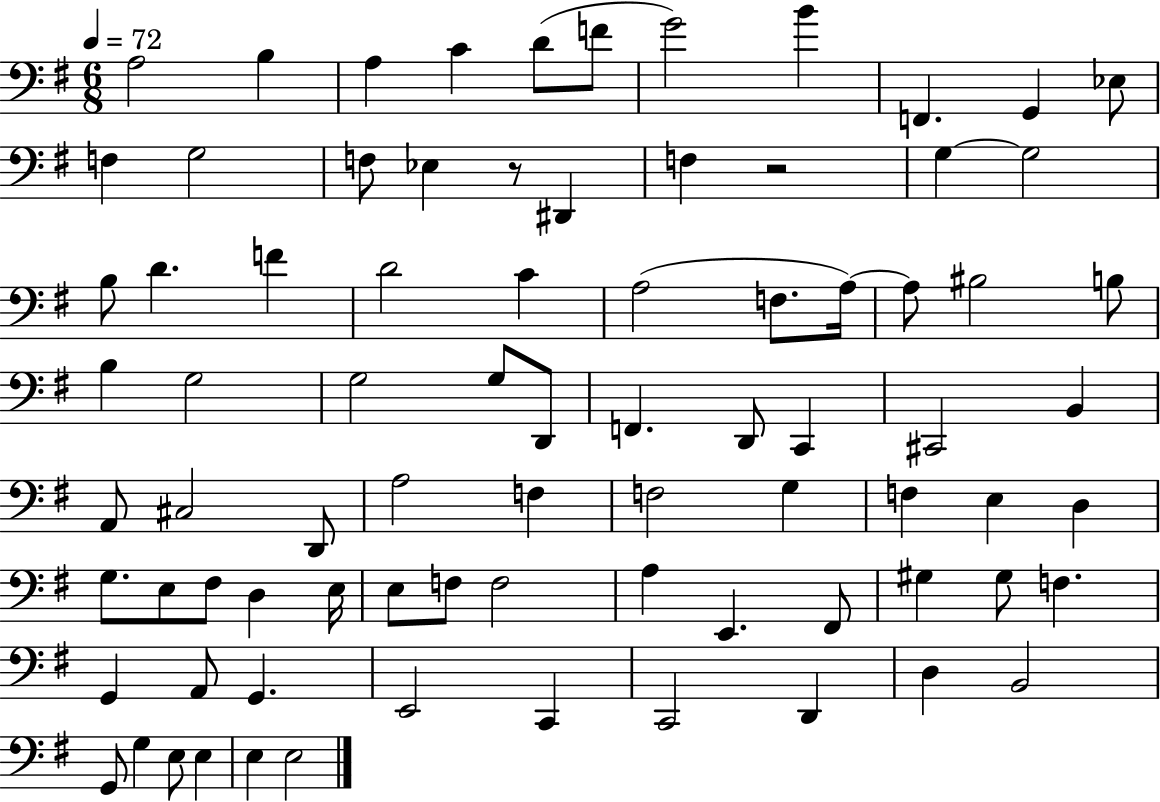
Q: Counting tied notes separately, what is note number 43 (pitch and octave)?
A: D2